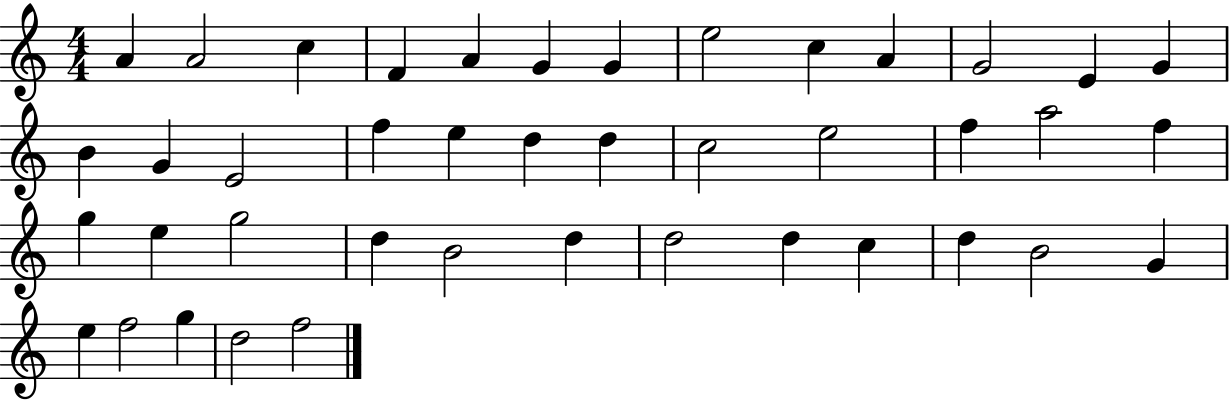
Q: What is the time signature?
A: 4/4